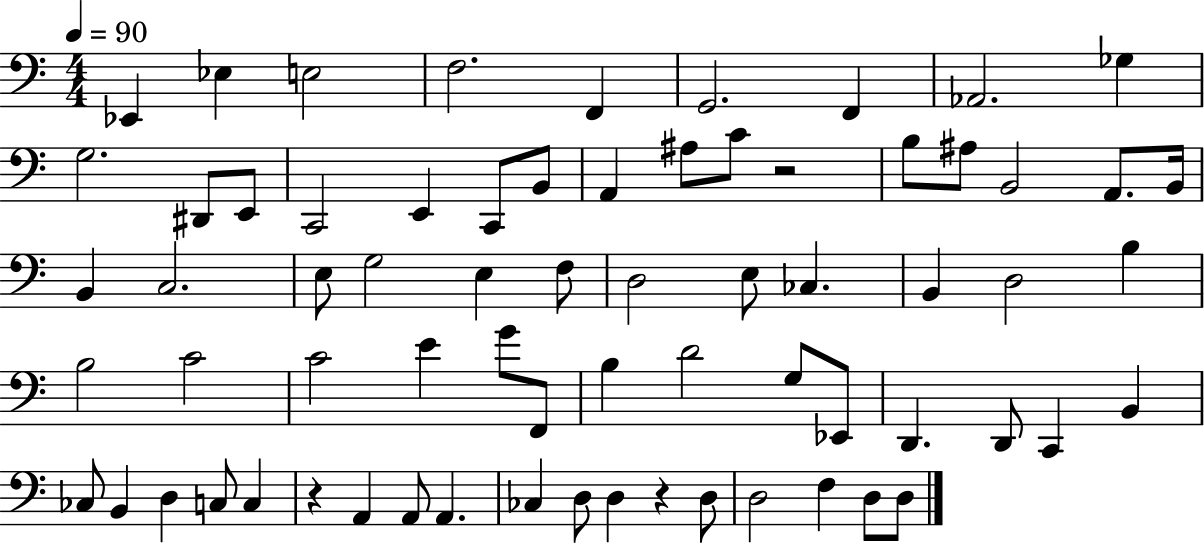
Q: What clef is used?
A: bass